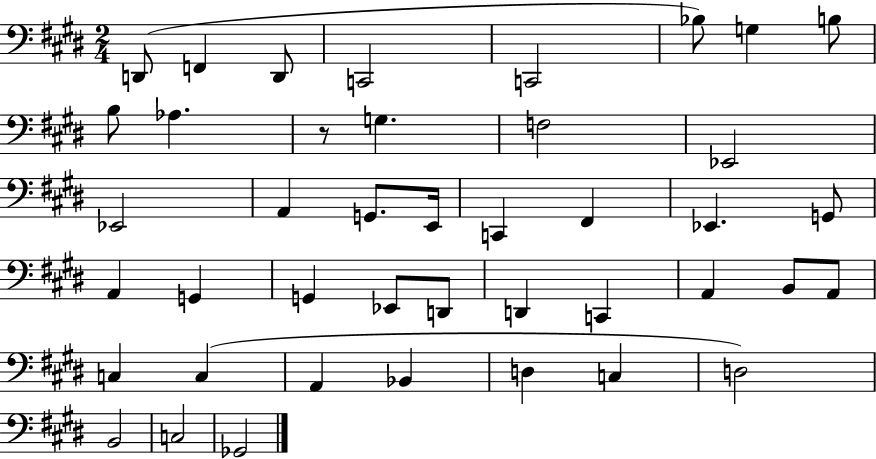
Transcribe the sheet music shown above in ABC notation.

X:1
T:
M:2/4
L:1/8
K:E clef=bass
(=D,, =F,,2 =D,, | =C,,4 | =C,,4 | _B,) =G,2 =B, |
B, _A,3 | z =G,3 | =F,4 | _E,,4 |
_E,,4 | A,,2 =G,,3/2 E,,/2 | =C,,2 F,,2 | _E,,3 =G,, |
A,,2 =G,,2 | =G,,2 _E,, =D,, | =D,,2 =C,,2 | A,,2 B,, A,, |
=C,2 (=C,2 | A,,2 _B,,2 | =D,2 =C,2 | =D,4) |
B,,4 | =C,4 | _G,,4 |]